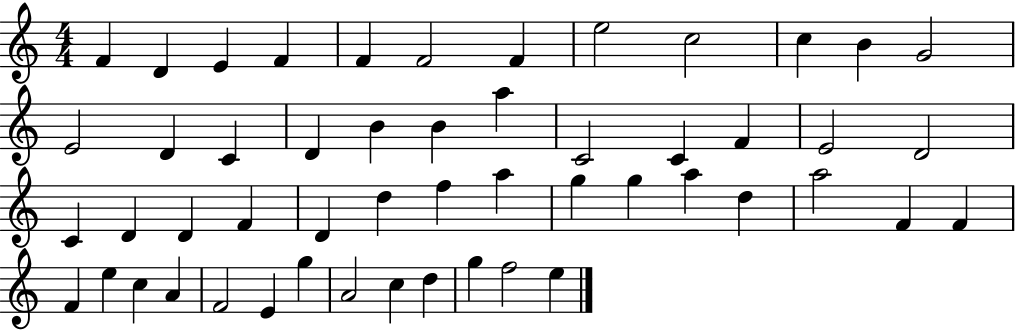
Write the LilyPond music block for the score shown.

{
  \clef treble
  \numericTimeSignature
  \time 4/4
  \key c \major
  f'4 d'4 e'4 f'4 | f'4 f'2 f'4 | e''2 c''2 | c''4 b'4 g'2 | \break e'2 d'4 c'4 | d'4 b'4 b'4 a''4 | c'2 c'4 f'4 | e'2 d'2 | \break c'4 d'4 d'4 f'4 | d'4 d''4 f''4 a''4 | g''4 g''4 a''4 d''4 | a''2 f'4 f'4 | \break f'4 e''4 c''4 a'4 | f'2 e'4 g''4 | a'2 c''4 d''4 | g''4 f''2 e''4 | \break \bar "|."
}